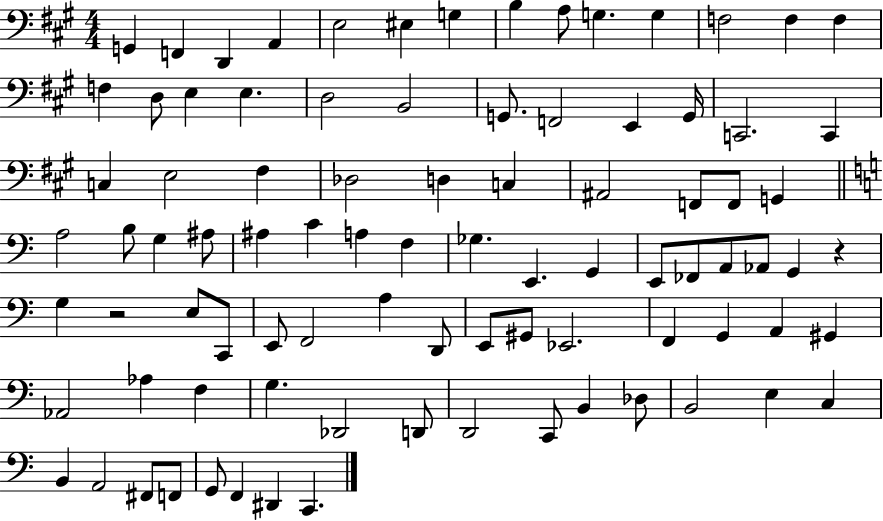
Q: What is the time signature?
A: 4/4